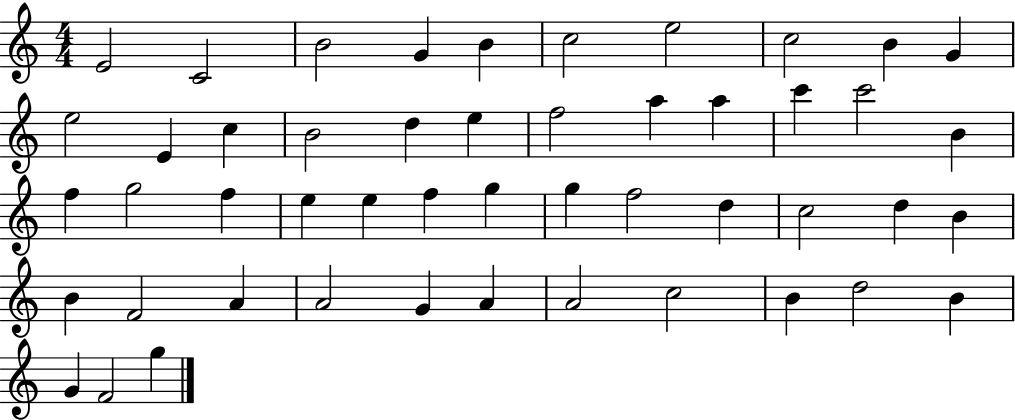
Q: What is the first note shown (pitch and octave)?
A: E4